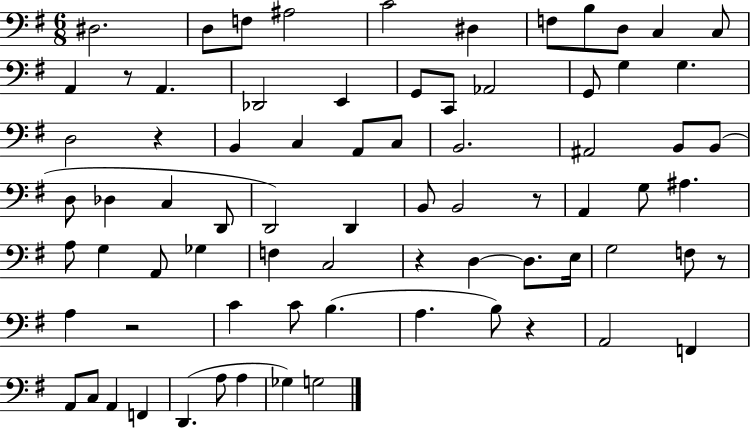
D#3/h. D3/e F3/e A#3/h C4/h D#3/q F3/e B3/e D3/e C3/q C3/e A2/q R/e A2/q. Db2/h E2/q G2/e C2/e Ab2/h G2/e G3/q G3/q. D3/h R/q B2/q C3/q A2/e C3/e B2/h. A#2/h B2/e B2/e D3/e Db3/q C3/q D2/e D2/h D2/q B2/e B2/h R/e A2/q G3/e A#3/q. A3/e G3/q A2/e Gb3/q F3/q C3/h R/q D3/q D3/e. E3/s G3/h F3/e R/e A3/q R/h C4/q C4/e B3/q. A3/q. B3/e R/q A2/h F2/q A2/e C3/e A2/q F2/q D2/q. A3/e A3/q Gb3/q G3/h